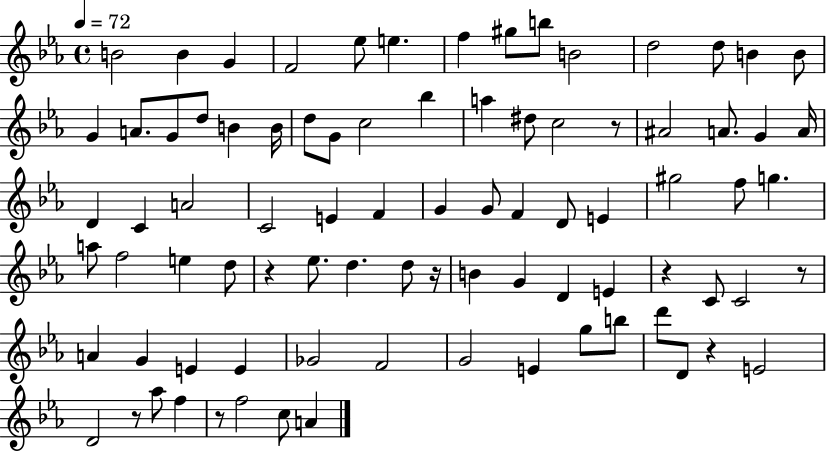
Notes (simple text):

B4/h B4/q G4/q F4/h Eb5/e E5/q. F5/q G#5/e B5/e B4/h D5/h D5/e B4/q B4/e G4/q A4/e. G4/e D5/e B4/q B4/s D5/e G4/e C5/h Bb5/q A5/q D#5/e C5/h R/e A#4/h A4/e. G4/q A4/s D4/q C4/q A4/h C4/h E4/q F4/q G4/q G4/e F4/q D4/e E4/q G#5/h F5/e G5/q. A5/e F5/h E5/q D5/e R/q Eb5/e. D5/q. D5/e R/s B4/q G4/q D4/q E4/q R/q C4/e C4/h R/e A4/q G4/q E4/q E4/q Gb4/h F4/h G4/h E4/q G5/e B5/e D6/e D4/e R/q E4/h D4/h R/e Ab5/e F5/q R/e F5/h C5/e A4/q